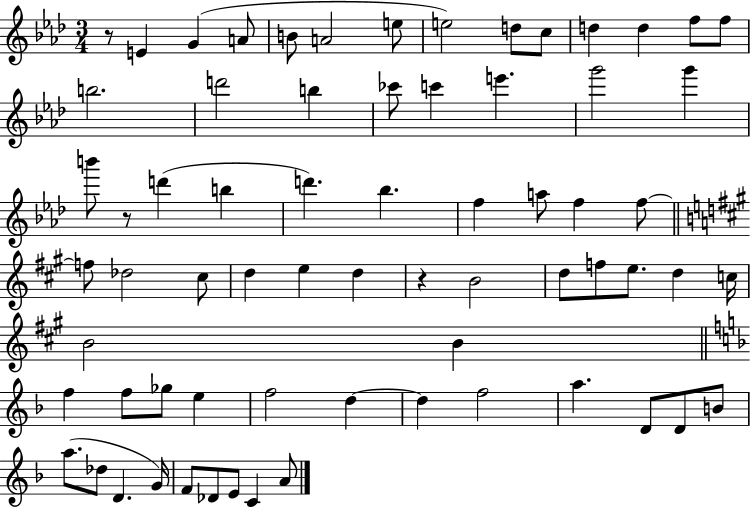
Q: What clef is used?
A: treble